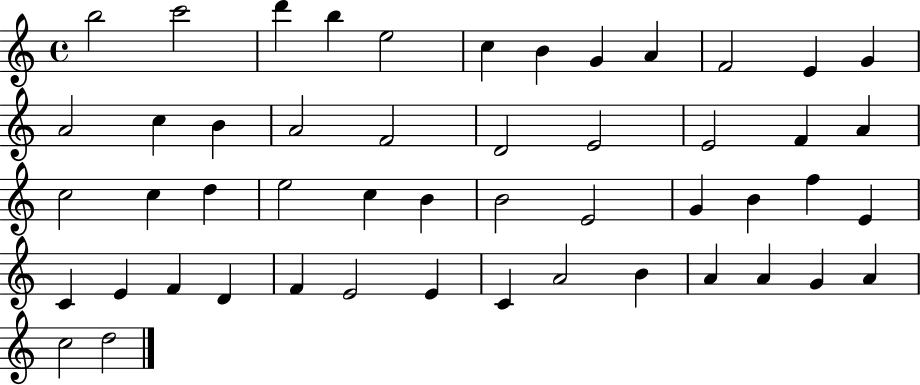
{
  \clef treble
  \time 4/4
  \defaultTimeSignature
  \key c \major
  b''2 c'''2 | d'''4 b''4 e''2 | c''4 b'4 g'4 a'4 | f'2 e'4 g'4 | \break a'2 c''4 b'4 | a'2 f'2 | d'2 e'2 | e'2 f'4 a'4 | \break c''2 c''4 d''4 | e''2 c''4 b'4 | b'2 e'2 | g'4 b'4 f''4 e'4 | \break c'4 e'4 f'4 d'4 | f'4 e'2 e'4 | c'4 a'2 b'4 | a'4 a'4 g'4 a'4 | \break c''2 d''2 | \bar "|."
}